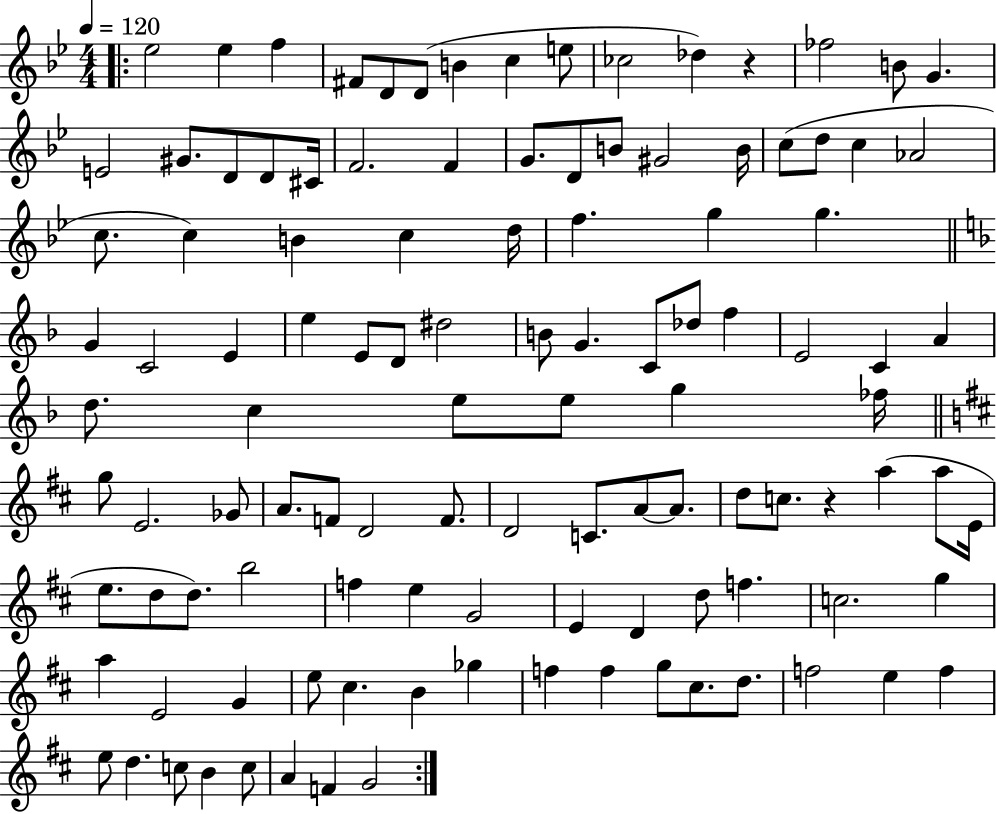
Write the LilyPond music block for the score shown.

{
  \clef treble
  \numericTimeSignature
  \time 4/4
  \key bes \major
  \tempo 4 = 120
  \repeat volta 2 { \bar ".|:" ees''2 ees''4 f''4 | fis'8 d'8 d'8( b'4 c''4 e''8 | ces''2 des''4) r4 | fes''2 b'8 g'4. | \break e'2 gis'8. d'8 d'8 cis'16 | f'2. f'4 | g'8. d'8 b'8 gis'2 b'16 | c''8( d''8 c''4 aes'2 | \break c''8. c''4) b'4 c''4 d''16 | f''4. g''4 g''4. | \bar "||" \break \key f \major g'4 c'2 e'4 | e''4 e'8 d'8 dis''2 | b'8 g'4. c'8 des''8 f''4 | e'2 c'4 a'4 | \break d''8. c''4 e''8 e''8 g''4 fes''16 | \bar "||" \break \key d \major g''8 e'2. ges'8 | a'8. f'8 d'2 f'8. | d'2 c'8. a'8~ a'8. | d''8 c''8. r4 a''4( a''8 e'16 | \break e''8. d''8 d''8.) b''2 | f''4 e''4 g'2 | e'4 d'4 d''8 f''4. | c''2. g''4 | \break a''4 e'2 g'4 | e''8 cis''4. b'4 ges''4 | f''4 f''4 g''8 cis''8. d''8. | f''2 e''4 f''4 | \break e''8 d''4. c''8 b'4 c''8 | a'4 f'4 g'2 | }
}